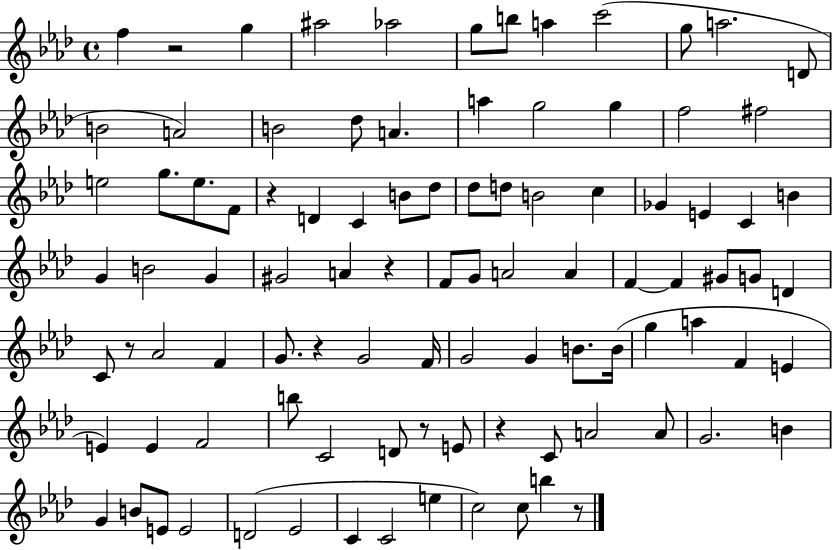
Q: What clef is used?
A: treble